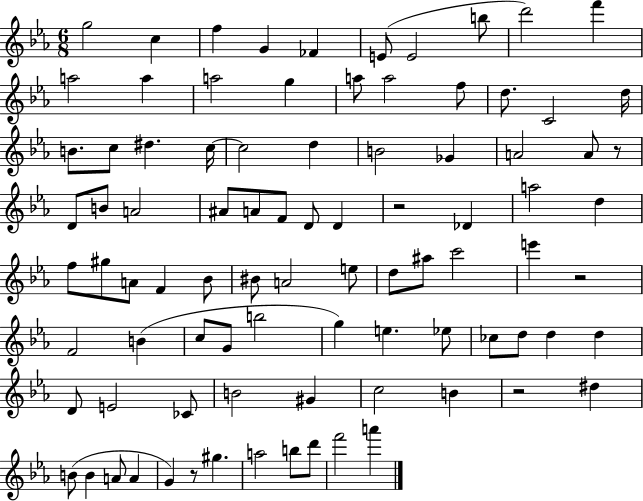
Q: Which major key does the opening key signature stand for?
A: Eb major